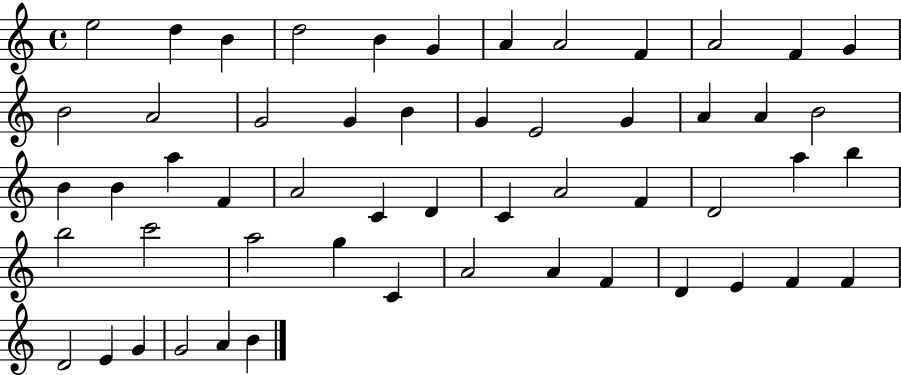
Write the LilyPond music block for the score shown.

{
  \clef treble
  \time 4/4
  \defaultTimeSignature
  \key c \major
  e''2 d''4 b'4 | d''2 b'4 g'4 | a'4 a'2 f'4 | a'2 f'4 g'4 | \break b'2 a'2 | g'2 g'4 b'4 | g'4 e'2 g'4 | a'4 a'4 b'2 | \break b'4 b'4 a''4 f'4 | a'2 c'4 d'4 | c'4 a'2 f'4 | d'2 a''4 b''4 | \break b''2 c'''2 | a''2 g''4 c'4 | a'2 a'4 f'4 | d'4 e'4 f'4 f'4 | \break d'2 e'4 g'4 | g'2 a'4 b'4 | \bar "|."
}